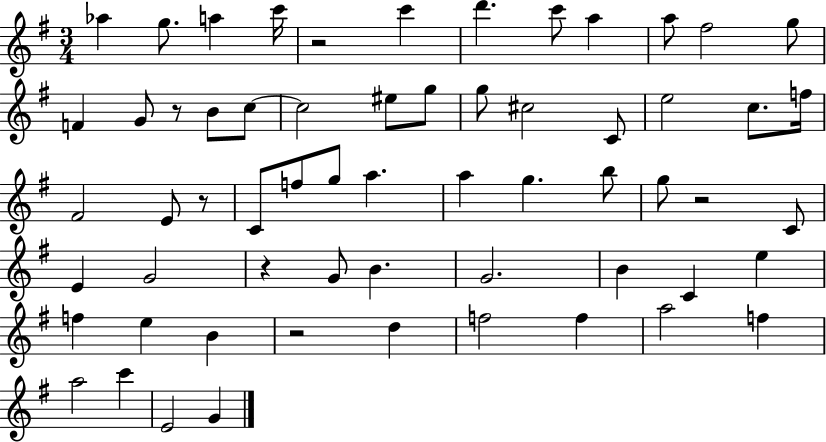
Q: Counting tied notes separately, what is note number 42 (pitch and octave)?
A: C4